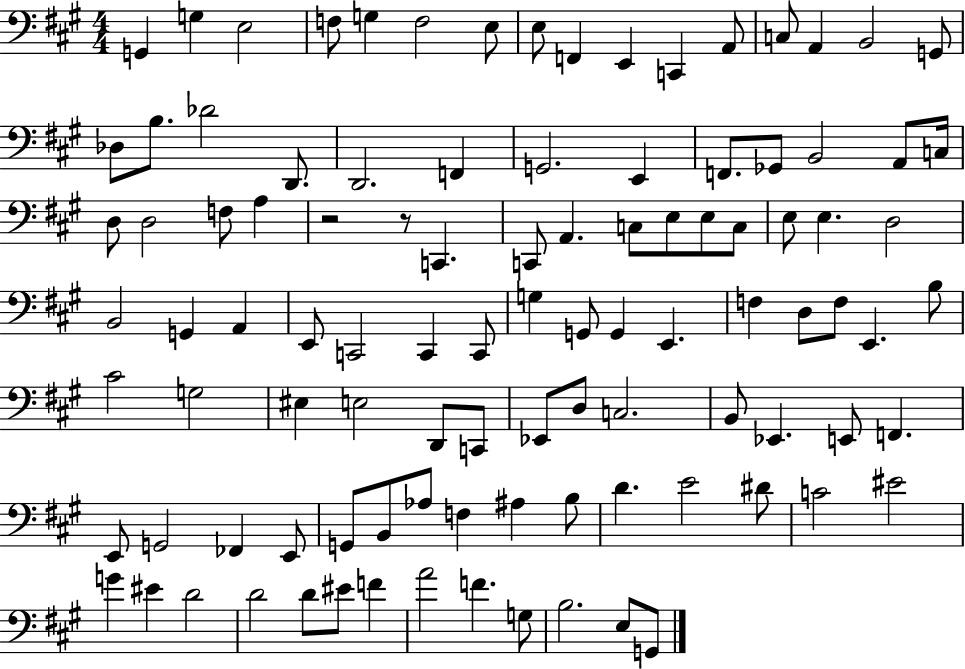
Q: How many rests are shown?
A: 2